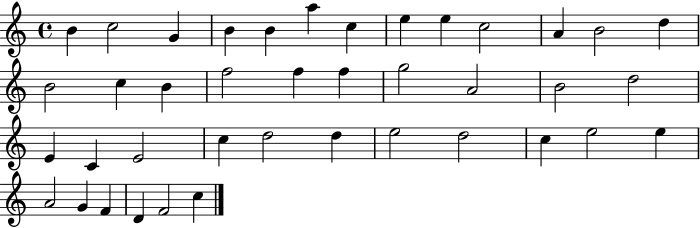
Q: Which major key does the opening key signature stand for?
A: C major